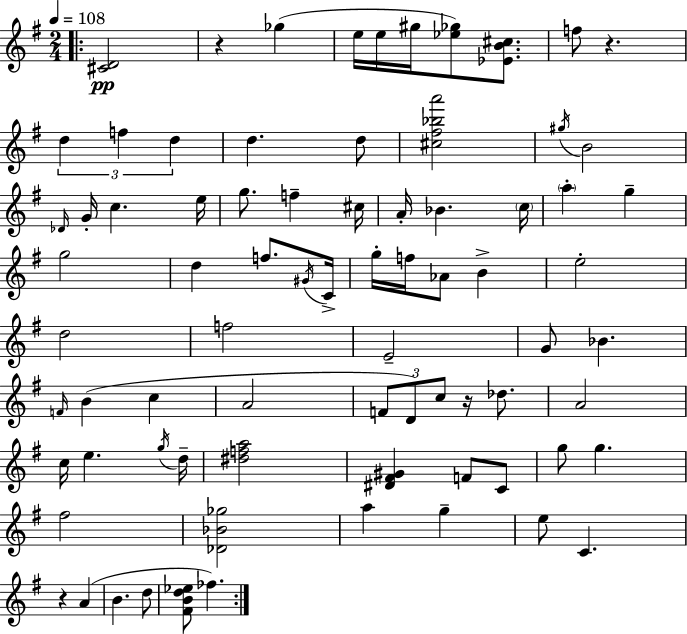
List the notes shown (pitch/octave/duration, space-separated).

[C#4,D4]/h R/q Gb5/q E5/s E5/s G#5/s [Eb5,Gb5]/e [Eb4,B4,C#5]/e. F5/e R/q. 3(D5/q F5/q D5/q) D5/q. D5/e [C#5,F#5,Bb5,A6]/h {G#5/s} B4/h {Db4/s} G4/s C5/q. E5/s G5/e. F5/q C#5/s A4/s Bb4/q. C5/s A5/q G5/q G5/h D5/q F5/e. {G#4/s} C4/s G5/s F5/s Ab4/e B4/q E5/h D5/h F5/h E4/h G4/e Bb4/q. {F4/s} B4/q C5/q A4/h 3(F4/e D4/e C5/e) R/s Db5/e. A4/h C5/s E5/q. {G5/s} D5/s [D#5,F5,A5]/h [D#4,F#4,G#4]/q F4/e C4/e G5/e G5/q. F#5/h [Db4,Bb4,Gb5]/h A5/q G5/q E5/e C4/q. R/q A4/q B4/q. D5/e [F#4,B4,D5,Eb5]/e Fb5/q.